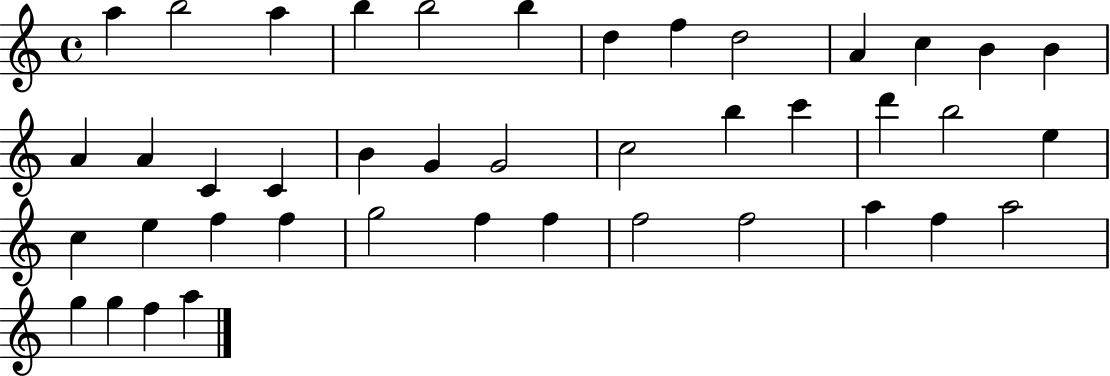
{
  \clef treble
  \time 4/4
  \defaultTimeSignature
  \key c \major
  a''4 b''2 a''4 | b''4 b''2 b''4 | d''4 f''4 d''2 | a'4 c''4 b'4 b'4 | \break a'4 a'4 c'4 c'4 | b'4 g'4 g'2 | c''2 b''4 c'''4 | d'''4 b''2 e''4 | \break c''4 e''4 f''4 f''4 | g''2 f''4 f''4 | f''2 f''2 | a''4 f''4 a''2 | \break g''4 g''4 f''4 a''4 | \bar "|."
}